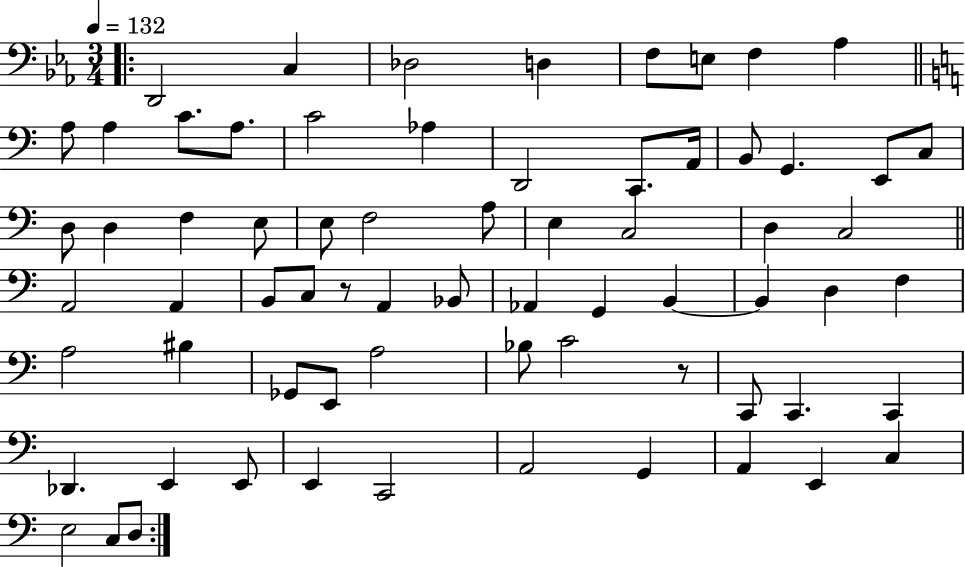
D2/h C3/q Db3/h D3/q F3/e E3/e F3/q Ab3/q A3/e A3/q C4/e. A3/e. C4/h Ab3/q D2/h C2/e. A2/s B2/e G2/q. E2/e C3/e D3/e D3/q F3/q E3/e E3/e F3/h A3/e E3/q C3/h D3/q C3/h A2/h A2/q B2/e C3/e R/e A2/q Bb2/e Ab2/q G2/q B2/q B2/q D3/q F3/q A3/h B#3/q Gb2/e E2/e A3/h Bb3/e C4/h R/e C2/e C2/q. C2/q Db2/q. E2/q E2/e E2/q C2/h A2/h G2/q A2/q E2/q C3/q E3/h C3/e D3/e